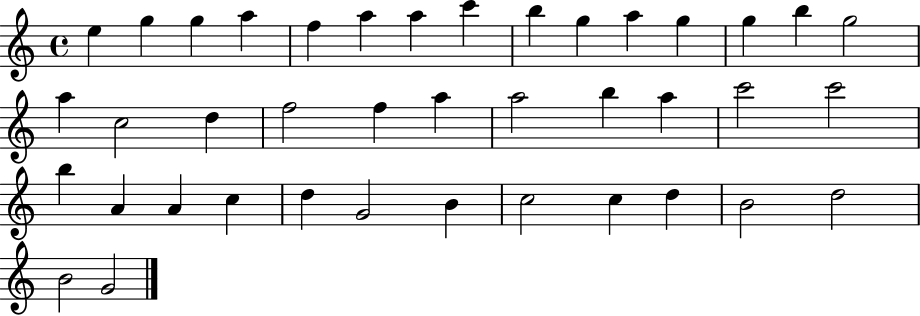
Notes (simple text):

E5/q G5/q G5/q A5/q F5/q A5/q A5/q C6/q B5/q G5/q A5/q G5/q G5/q B5/q G5/h A5/q C5/h D5/q F5/h F5/q A5/q A5/h B5/q A5/q C6/h C6/h B5/q A4/q A4/q C5/q D5/q G4/h B4/q C5/h C5/q D5/q B4/h D5/h B4/h G4/h